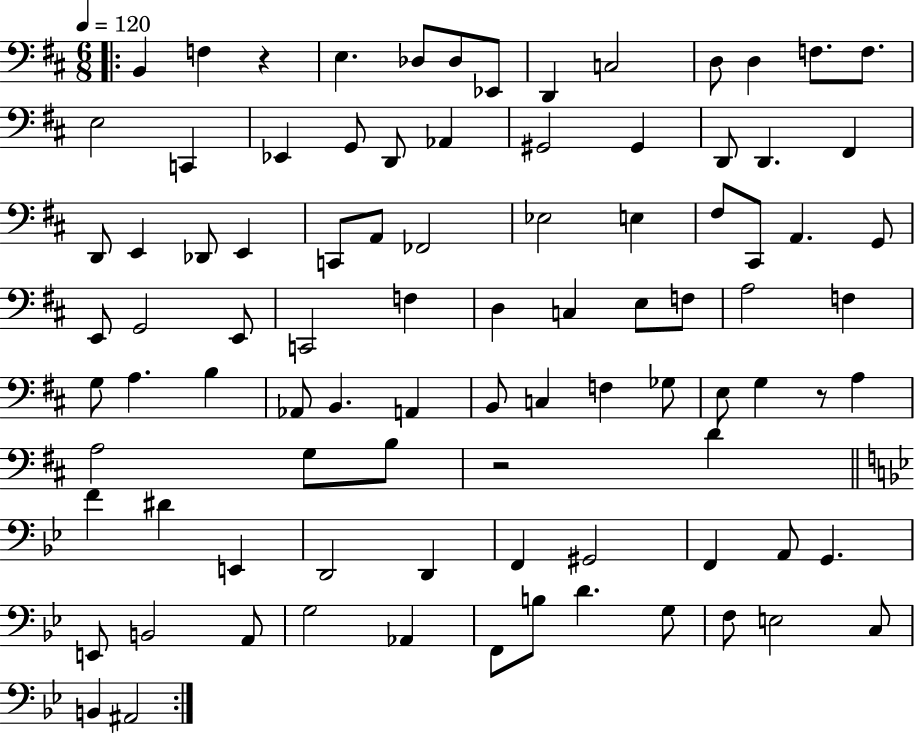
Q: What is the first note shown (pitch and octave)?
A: B2